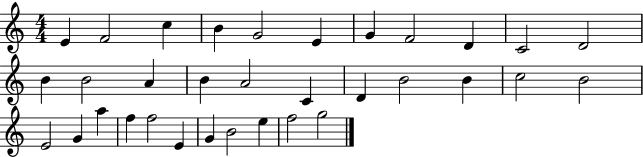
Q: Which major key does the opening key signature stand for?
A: C major